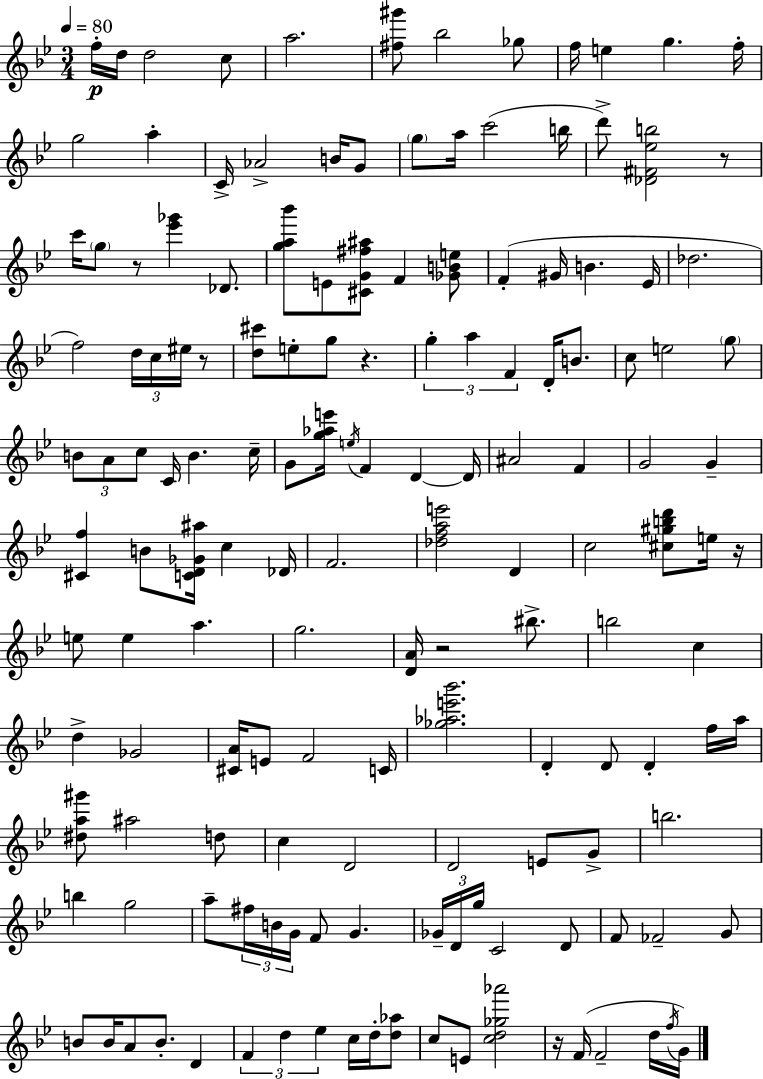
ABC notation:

X:1
T:
M:3/4
L:1/8
Q:1/4=80
K:Bb
!p!.f/2 d/2 d4 c | a6 | [^f^g'] b4 _g | f/2 =e2 g3 .f/2 |
g4 .a2 | !accent!C/2 !accent!_A4 =B/2 G | g a/2 (c'4 =b/2 | !accent!d') [_D^Fe=b]4 z |
c'/2 g z [e'_g']2 _D3/2 | [gab'] =E [^CG^f^a] =F2 [_G=B=e] | (.F2 ^G/2 =B3 E/2 | _d6 |
f4) (3d/2 c/2 ^e/2 z | [d^c'] .=e g z3 | (3.g2 a2 F2 .D/2 =B3/2 | c =e4 g |
(3=B A c C/2 =B3 !tenuto!c/2 | G [g_a=e']/2 {/=e/2} F2 D2- D/2 | ^A4 F2 | G4 !tenuto!G2 |
[^Cf]2 =B [=CD_G^a]/2 =c2 _D/2 | F6 | [_dfa=e']4 =D2 | c4 [^c^g=bd'] =e/2 z/2 |
=e =e2 a3 | g6 | [DA]/2 z4 !accent!^b3/2 | =b4 c2 |
!accent!d2 _G4 | [^CA]/2 =E F4 =C/2 | [_g_a=e'b']6 | .D2 D .D2 f/2 a/2 |
[^da^g'] ^a4 =d | c2 D4 | D4 =E !accent!G | =b6 |
=b2 g4 | !tenuto!a (3^f/2 =B/2 G/2 =F G3 | (3!tenuto!_G/2 D/2 =g/2 C4 D | F !tenuto!_F4 G |
=B =B/2 A .=B3/2 D2 | (3F2 d2 e2 c/2 .d/2 [d_a] | c =E [cd_g_a']4 | z/2 (F/2 !tenuto!F4 d/2 {/f/2} G/2) |]